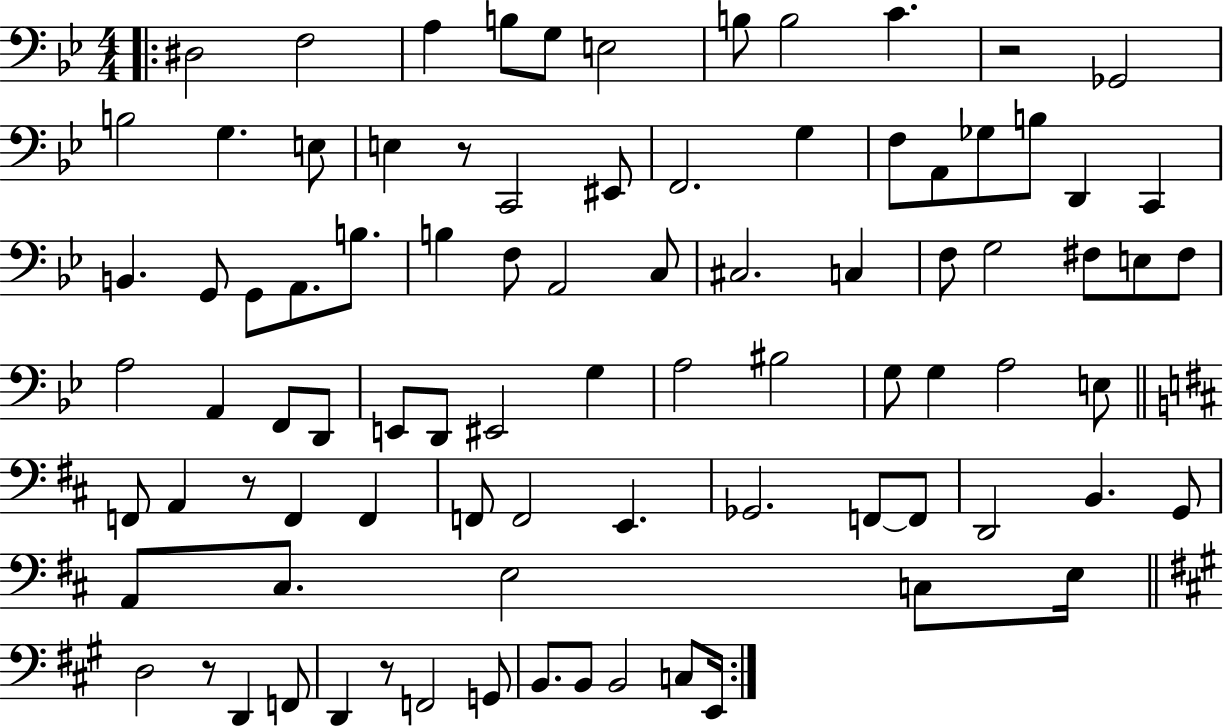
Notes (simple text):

D#3/h F3/h A3/q B3/e G3/e E3/h B3/e B3/h C4/q. R/h Gb2/h B3/h G3/q. E3/e E3/q R/e C2/h E#2/e F2/h. G3/q F3/e A2/e Gb3/e B3/e D2/q C2/q B2/q. G2/e G2/e A2/e. B3/e. B3/q F3/e A2/h C3/e C#3/h. C3/q F3/e G3/h F#3/e E3/e F#3/e A3/h A2/q F2/e D2/e E2/e D2/e E#2/h G3/q A3/h B#3/h G3/e G3/q A3/h E3/e F2/e A2/q R/e F2/q F2/q F2/e F2/h E2/q. Gb2/h. F2/e F2/e D2/h B2/q. G2/e A2/e C#3/e. E3/h C3/e E3/s D3/h R/e D2/q F2/e D2/q R/e F2/h G2/e B2/e. B2/e B2/h C3/e E2/s